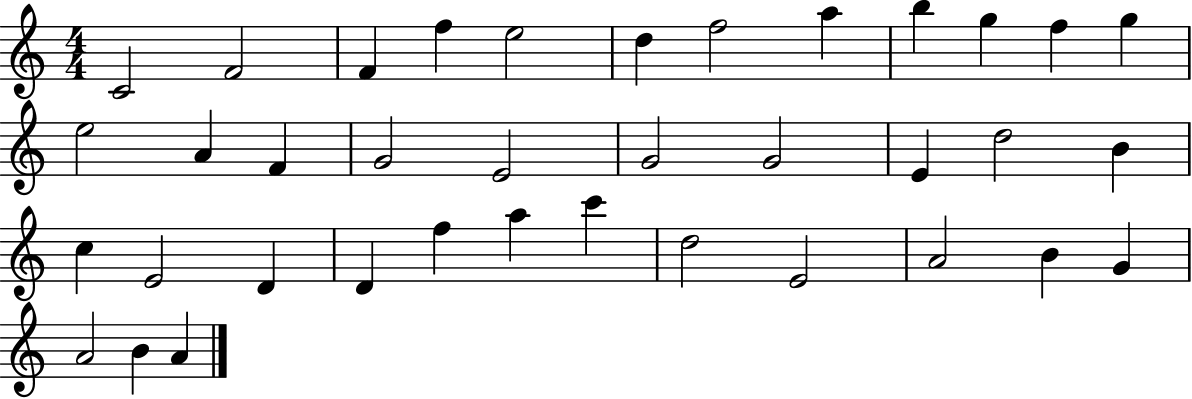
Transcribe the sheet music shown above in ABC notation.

X:1
T:
M:4/4
L:1/8
K:C
C4 F4 | F2 f2 e4 | d2 f4 a2 | b2 g2 f2 g2 |
e4 A2 F2 | G4 E4 | G4 G4 | E2 d4 B2 |
c2 E4 D2 | D2 f2 a2 c'2 | d4 E4 | A4 B2 G2 |
A4 B2 A2 |]